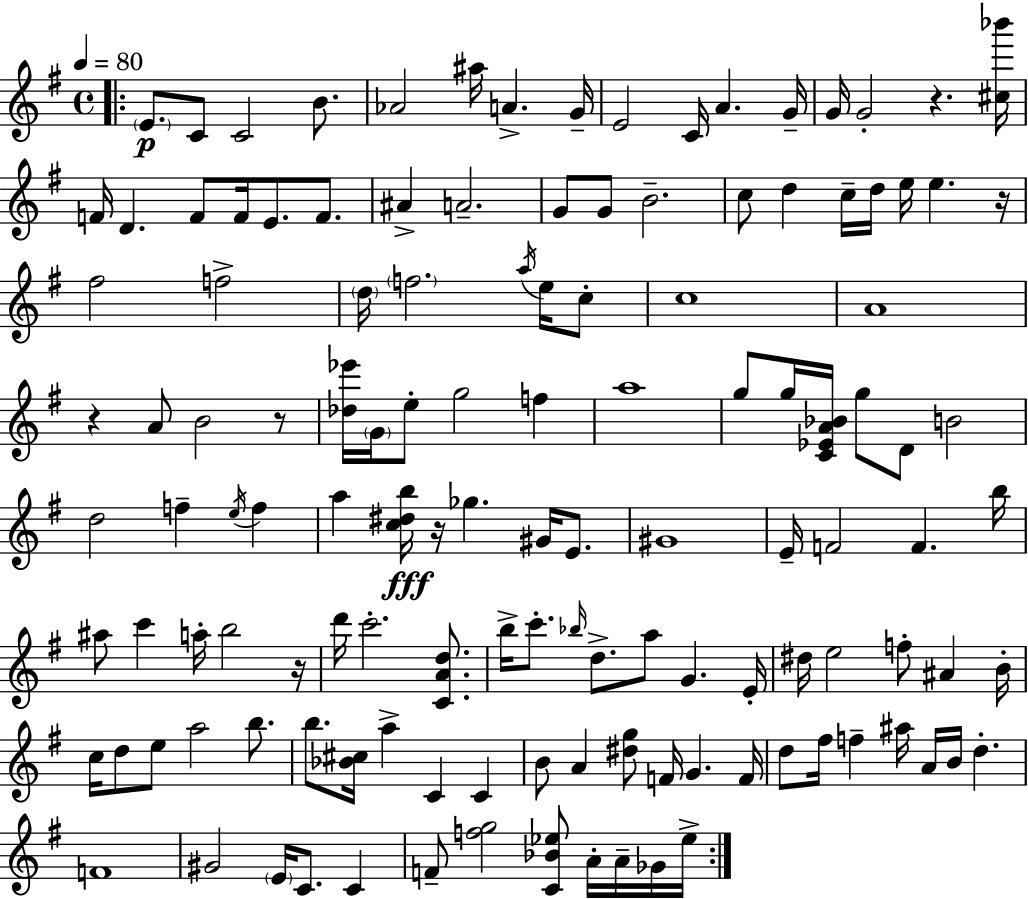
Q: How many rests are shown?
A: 6